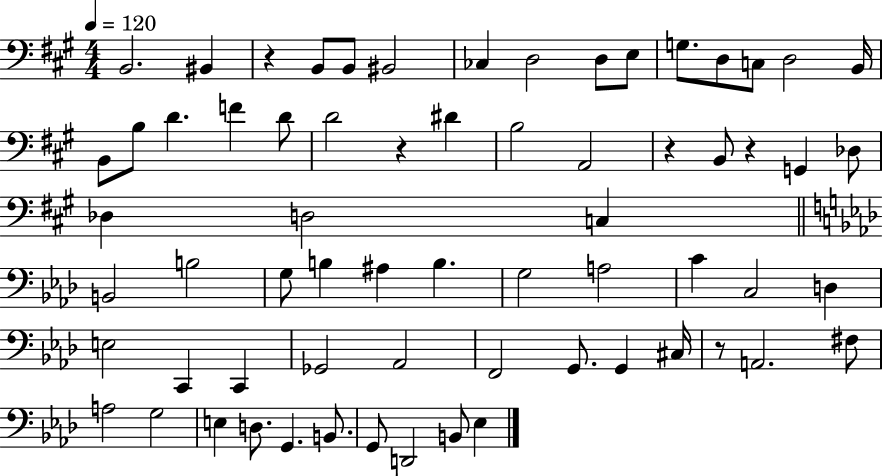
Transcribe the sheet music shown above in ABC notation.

X:1
T:
M:4/4
L:1/8
Q:1/4=120
K:A clef=bass
B,,6 ^B,,2 | z2 B,, B,, ^B,,4 | _C,2 D,4 D, E, | =G,3/2 D, =C, D,4 B,,/2 |
B,, B, D3 =F2 D | D4 z2 ^D2 | B,4 A,,4 | z2 B,, z2 =G,,2 _D, |
_D,2 =D,4 =C,2 ||
K:Fm clef=bass
=B,,4 =B,4 | G, =B,2 ^A,2 =B,3 | G,4 =A,4 | C2 C,4 =D,2 |
=E,4 C,,2 C,,2 | _G,,4 A,,4 | F,,4 G,,3/2 G,,2 ^C,/2 | z =A,,6 ^F, |
=A,4 G,4 | =E,2 =D,3/2 G,,3 =B,,3/2 | G,, =D,,4 =B,, E,2 |]